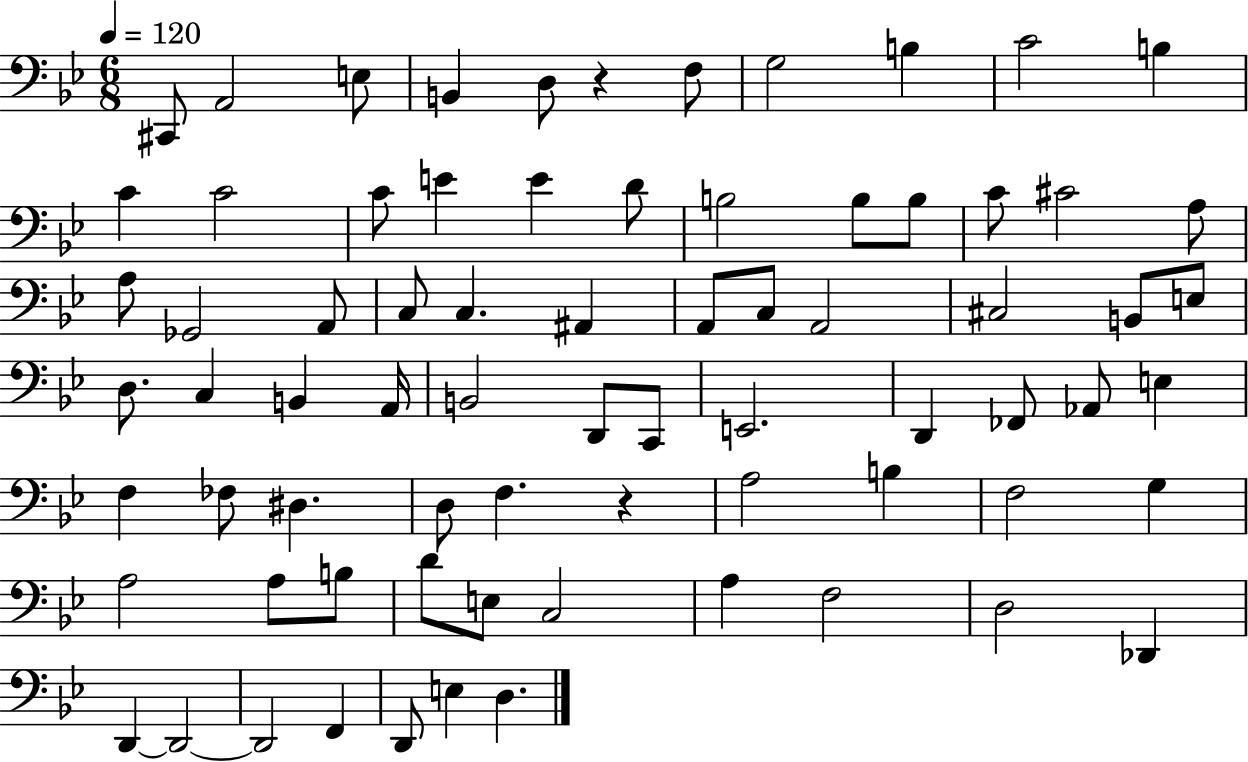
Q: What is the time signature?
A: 6/8